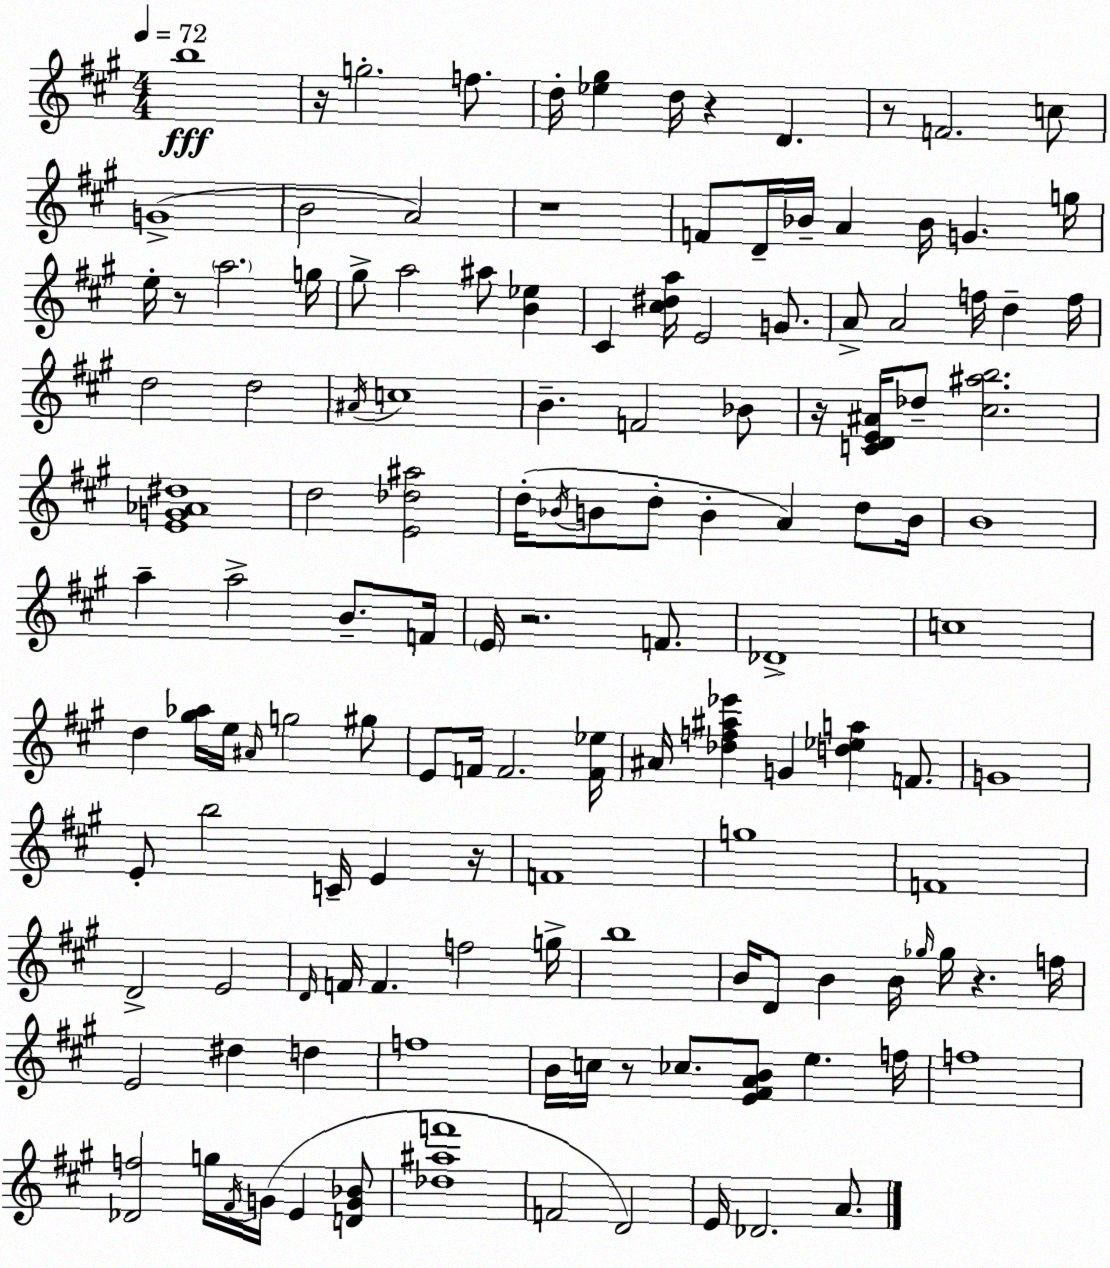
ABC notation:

X:1
T:
M:4/4
L:1/8
Q:1/4=72
K:A
!fff!b8 | z/2 .=g6 =f3/2 | .d/2 [_eg]2 d/2 z2 D3 | z =F6 =c |
(!accent!=G8 | B4 A4) | z8 | =F !tenuto!D/2 !tenuto!_B/2 A2 _B/2 =G3 =g/2 |
.e/2 z a6 =g/2 | !accent!g a4 ^a [B_e]2 | C2 [c^da]/2 E4 =G3/2 | !accent!A A4 =f/2 !tenuto!d2 =f/2 |
d4 d4 | {/^A/2} =c8 | !tenuto!B3 =F4 _B | z/2 [=CDE^A]/2 !tenuto!_d [^c^ab]6 |
[E=G_A^d]8 | d4 [E_d^a]4 | (.d/2 {/_B/2} =B .d .=B2 A2) d =B/2 | B8 |
!tenuto!a2 !accent!a4 !tenuto!B3/2 =F/2 | E/2 z6 =F3/2 | !accent!_D8 | =c8 |
d2 [g_a]/2 e/2 {^A/2} =g4 ^g | E =F/2 =F6 [=F_e]/2 | ^A/2 [_d=f^a_e']2 =G2 [=d_e=a]2 =F3/2 | =G8 |
.E b4 !tenuto!=C/2 E2 z/2 | =F8 | =g8 | =F8 |
!accent!D4 E4 | {D/2} =F/2 =F3 =f4 !accent!=g/2 | b8 | B/2 D B2 B/2 {_g/2} _g/2 z3 =f/2 |
E4 ^d2 =d2 | =f8 | B/2 =c/2 z _c3/2 [EFAB] e3 =f/2 | =f8 |
[_D=f]4 =g/2 {/^F/2} (=G/2 E2 [=D=G_B] | [_d^a=f']8 | =F4 D4) | E/2 _D6 A3/2 |]